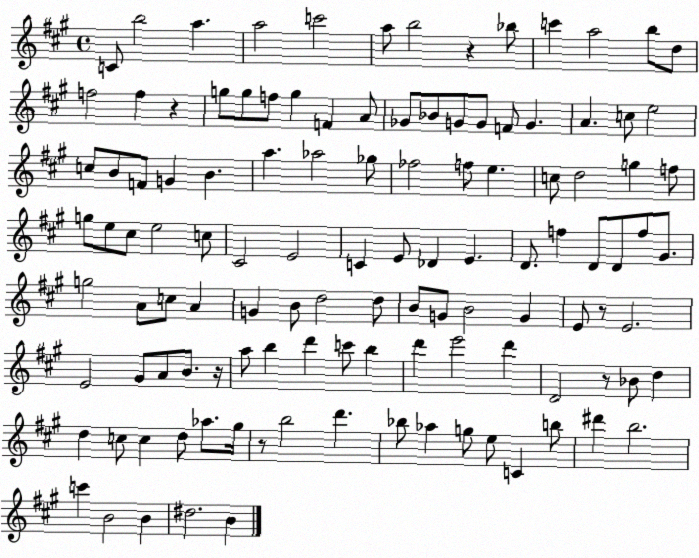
X:1
T:
M:C
L:1/8
K:A
=C b4 a3 | a4 =c'4 | a b4 z2 _b | =c'2 a4 b d |
=f4 =f2 z2 | =g =g =f =g2 =F2 A | _G _B =G =G =F =G3 | A3 =c e4 |
=c B =F =G2 B3 | a3 _a4 _g | _f4 =f e3 | =c d4 =g2 =f |
=g e c e4 =c | C4 E4 | =C2 E _D2 E3 | D3/2 =f2 D D =f G3/2 |
=g4 A =c A2 | =G2 B d4 d | B =G B4 =G2 | E z E6 |
E4 G A B3/2 z/2 | a b2 d'2 =c' b2 | d'2 e'4 d'2 | D4 z _B d2 |
d2 =c =c2 d _a3/2 g/2 | z b4 d'3 | _b _a2 =g e =C2 =b | ^d'2 b6 |
=c'2 B4 B2 | ^d6 B2 |]